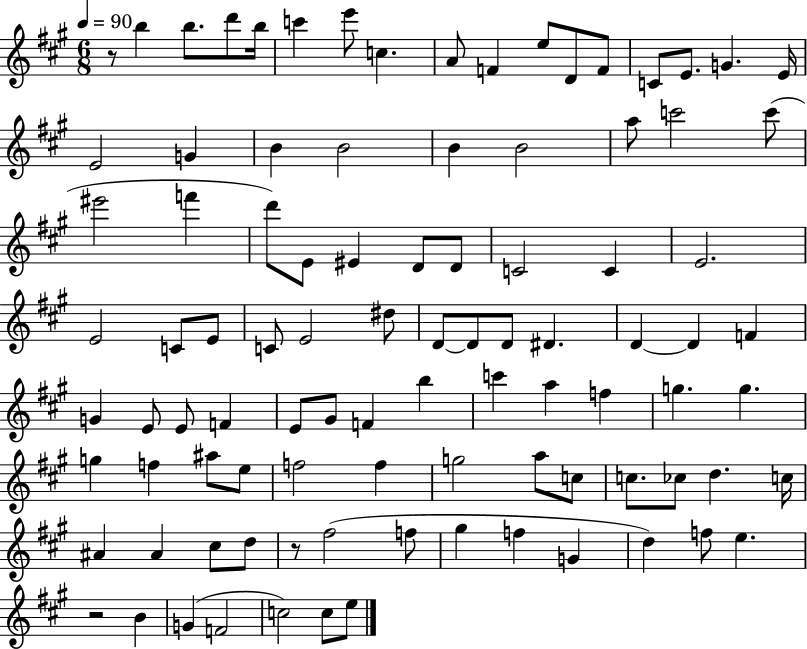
X:1
T:
M:6/8
L:1/8
Q:1/4=90
K:A
z b2 b3/2 d' b/2 | =c'2 e' =c3 | A =F2 e D =F | =C E3/2 =G3 E/2 |
E4 =G2 | B2 B4 | B2 B4 | a =c'4 (=c' |
^e'4 =f'2 | d') E ^E2 D D | =C4 =C2 | E6 |
E4 =C E | =C E4 ^d | D- D D ^D3 | D2- D2 =F2 |
=G2 E E =F2 | E G =F2 b2 | =c'2 a2 =f2 | =g3 =g3 |
=g2 =f2 ^a e | =f4 =f2 | =g4 a =c | =c3/2 _c d3 =c/2 |
^A2 ^A2 c d | z (f4 =f | g2 =f2 =G2 | d2) =f e3 |
z4 B2 | (=G2 =F4 | =c4) =c e |]